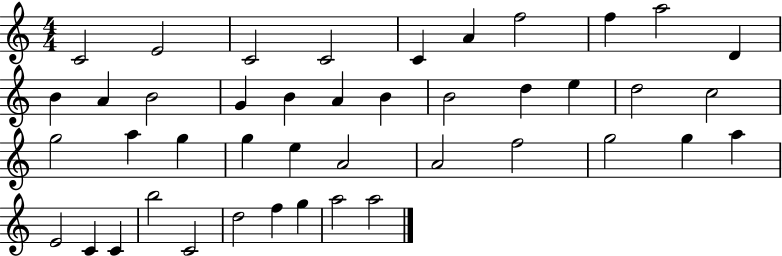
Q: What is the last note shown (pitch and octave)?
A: A5